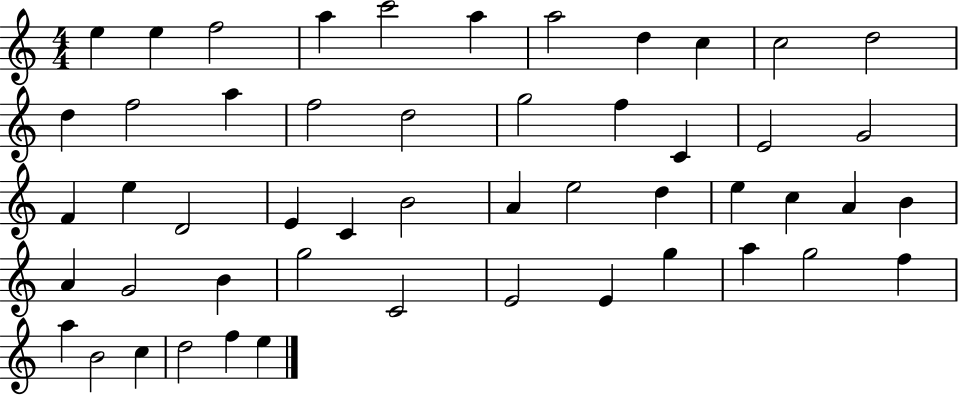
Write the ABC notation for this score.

X:1
T:
M:4/4
L:1/8
K:C
e2 e2 f4 | a2 c'4 a2 | a4 d2 c2 | c4 d4 |
d2 f4 a2 | f4 d4 | g4 f2 C2 | E4 G4 |
F2 e2 D4 | E2 C2 B4 | A2 e4 d2 | e2 c2 A2 B2 |
A2 G4 B2 | g4 C4 | E4 E2 g2 | a2 g4 f2 |
a2 B4 c2 | d4 f2 e2 |]